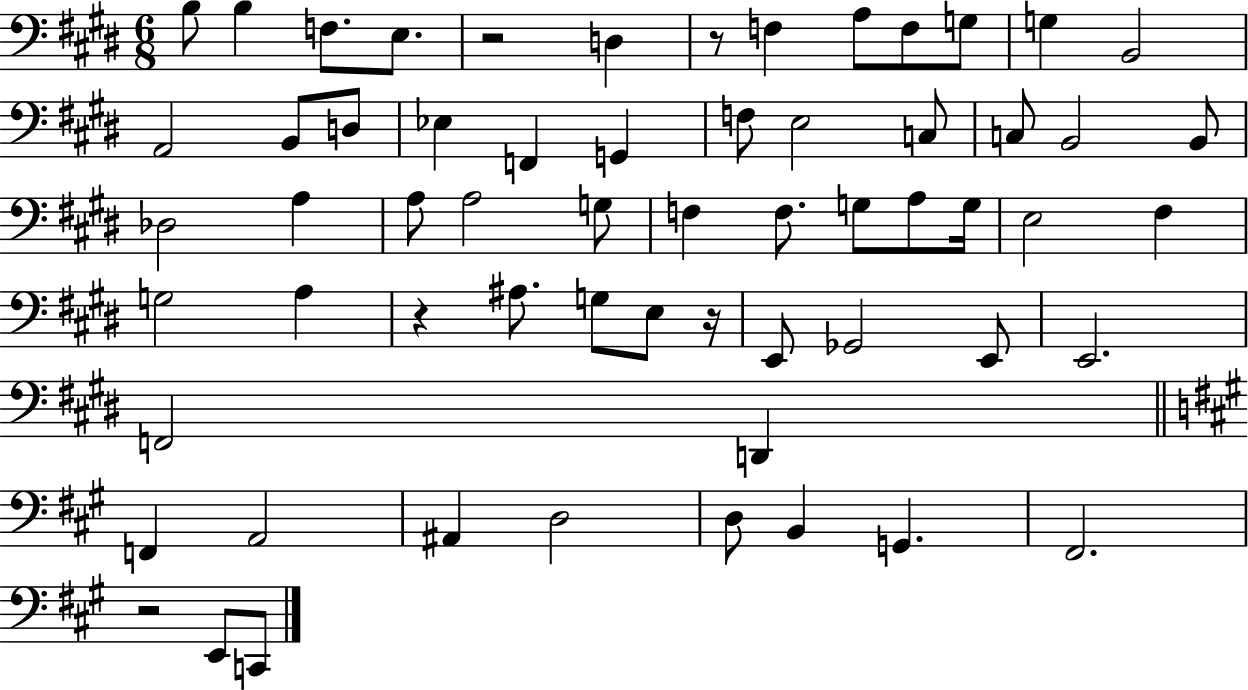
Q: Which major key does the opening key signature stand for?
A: E major